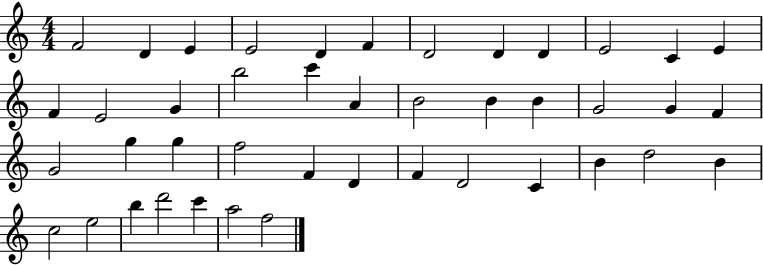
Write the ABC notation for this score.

X:1
T:
M:4/4
L:1/8
K:C
F4 D2 E2 | E4 D2 F2 | D4 D2 D2 | E4 C2 E2 |
F2 E4 G2 | b4 c'2 A2 | B4 B2 B2 | G4 G2 F2 |
G4 g2 g2 | f4 F2 D2 | F2 D4 C2 | B2 d4 B2 |
c4 e4 | b2 d'4 c'2 | a4 f4 |]